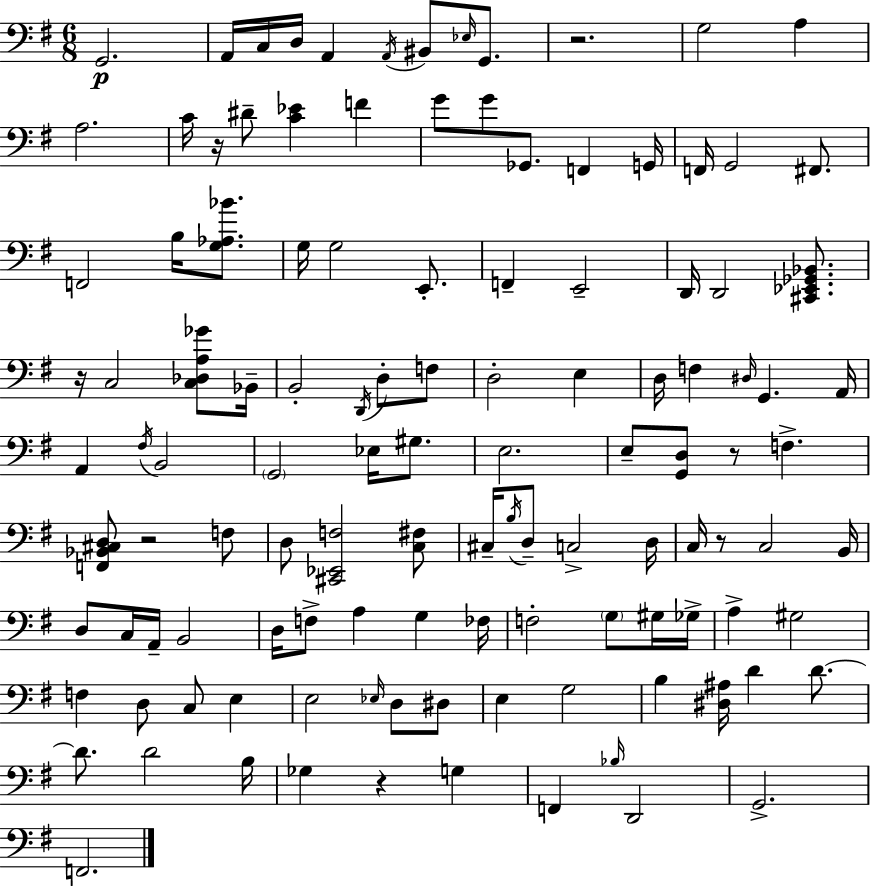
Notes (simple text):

G2/h. A2/s C3/s D3/s A2/q {A2/s} B#2/e {Eb3/s} G2/e. R/h. G3/h A3/q A3/h. C4/s R/s D#4/e [C4,Eb4]/q F4/q G4/e G4/e Gb2/e. F2/q G2/s F2/s G2/h F#2/e. F2/h B3/s [G3,Ab3,Bb4]/e. G3/s G3/h E2/e. F2/q E2/h D2/s D2/h [C#2,Eb2,Gb2,Bb2]/e. R/s C3/h [C3,Db3,A3,Gb4]/e Bb2/s B2/h {D2/s} D3/e F3/e D3/h E3/q D3/s F3/q {D#3/s} G2/q. A2/s A2/q {F#3/s} B2/h G2/h Eb3/s G#3/e. E3/h. E3/e [G2,D3]/e R/e F3/q. [F2,Bb2,C#3,D3]/e R/h F3/e D3/e [C#2,Eb2,F3]/h [C3,F#3]/e C#3/s {B3/s} D3/e C3/h D3/s C3/s R/e C3/h B2/s D3/e C3/s A2/s B2/h D3/s F3/e A3/q G3/q Fb3/s F3/h G3/e G#3/s Gb3/s A3/q G#3/h F3/q D3/e C3/e E3/q E3/h {Eb3/s} D3/e D#3/e E3/q G3/h B3/q [D#3,A#3]/s D4/q D4/e. D4/e. D4/h B3/s Gb3/q R/q G3/q F2/q {Bb3/s} D2/h G2/h. F2/h.